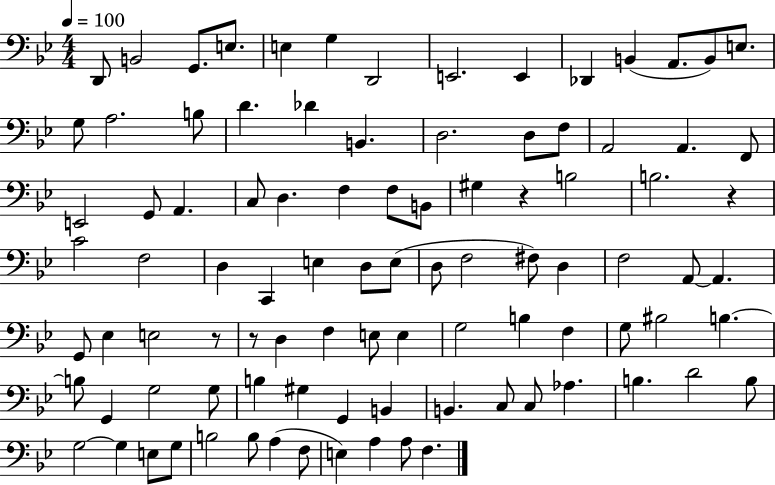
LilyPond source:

{
  \clef bass
  \numericTimeSignature
  \time 4/4
  \key bes \major
  \tempo 4 = 100
  d,8 b,2 g,8. e8. | e4 g4 d,2 | e,2. e,4 | des,4 b,4( a,8. b,8) e8. | \break g8 a2. b8 | d'4. des'4 b,4. | d2. d8 f8 | a,2 a,4. f,8 | \break e,2 g,8 a,4. | c8 d4. f4 f8 b,8 | gis4 r4 b2 | b2. r4 | \break c'2 f2 | d4 c,4 e4 d8 e8( | d8 f2 fis8) d4 | f2 a,8~ a,4. | \break g,8 ees4 e2 r8 | r8 d4 f4 e8 e4 | g2 b4 f4 | g8 bis2 b4.~ | \break b8 g,4 g2 g8 | b4 gis4 g,4 b,4 | b,4. c8 c8 aes4. | b4. d'2 b8 | \break g2~ g4 e8 g8 | b2 b8 a4( f8 | e4) a4 a8 f4. | \bar "|."
}